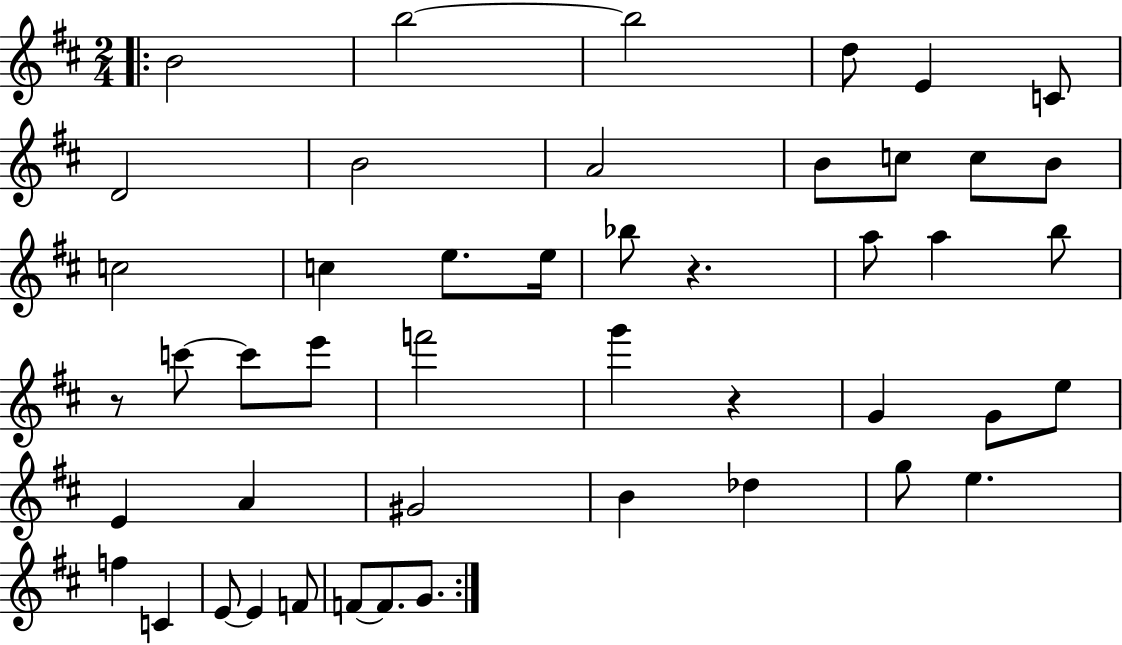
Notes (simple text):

B4/h B5/h B5/h D5/e E4/q C4/e D4/h B4/h A4/h B4/e C5/e C5/e B4/e C5/h C5/q E5/e. E5/s Bb5/e R/q. A5/e A5/q B5/e R/e C6/e C6/e E6/e F6/h G6/q R/q G4/q G4/e E5/e E4/q A4/q G#4/h B4/q Db5/q G5/e E5/q. F5/q C4/q E4/e E4/q F4/e F4/e F4/e. G4/e.